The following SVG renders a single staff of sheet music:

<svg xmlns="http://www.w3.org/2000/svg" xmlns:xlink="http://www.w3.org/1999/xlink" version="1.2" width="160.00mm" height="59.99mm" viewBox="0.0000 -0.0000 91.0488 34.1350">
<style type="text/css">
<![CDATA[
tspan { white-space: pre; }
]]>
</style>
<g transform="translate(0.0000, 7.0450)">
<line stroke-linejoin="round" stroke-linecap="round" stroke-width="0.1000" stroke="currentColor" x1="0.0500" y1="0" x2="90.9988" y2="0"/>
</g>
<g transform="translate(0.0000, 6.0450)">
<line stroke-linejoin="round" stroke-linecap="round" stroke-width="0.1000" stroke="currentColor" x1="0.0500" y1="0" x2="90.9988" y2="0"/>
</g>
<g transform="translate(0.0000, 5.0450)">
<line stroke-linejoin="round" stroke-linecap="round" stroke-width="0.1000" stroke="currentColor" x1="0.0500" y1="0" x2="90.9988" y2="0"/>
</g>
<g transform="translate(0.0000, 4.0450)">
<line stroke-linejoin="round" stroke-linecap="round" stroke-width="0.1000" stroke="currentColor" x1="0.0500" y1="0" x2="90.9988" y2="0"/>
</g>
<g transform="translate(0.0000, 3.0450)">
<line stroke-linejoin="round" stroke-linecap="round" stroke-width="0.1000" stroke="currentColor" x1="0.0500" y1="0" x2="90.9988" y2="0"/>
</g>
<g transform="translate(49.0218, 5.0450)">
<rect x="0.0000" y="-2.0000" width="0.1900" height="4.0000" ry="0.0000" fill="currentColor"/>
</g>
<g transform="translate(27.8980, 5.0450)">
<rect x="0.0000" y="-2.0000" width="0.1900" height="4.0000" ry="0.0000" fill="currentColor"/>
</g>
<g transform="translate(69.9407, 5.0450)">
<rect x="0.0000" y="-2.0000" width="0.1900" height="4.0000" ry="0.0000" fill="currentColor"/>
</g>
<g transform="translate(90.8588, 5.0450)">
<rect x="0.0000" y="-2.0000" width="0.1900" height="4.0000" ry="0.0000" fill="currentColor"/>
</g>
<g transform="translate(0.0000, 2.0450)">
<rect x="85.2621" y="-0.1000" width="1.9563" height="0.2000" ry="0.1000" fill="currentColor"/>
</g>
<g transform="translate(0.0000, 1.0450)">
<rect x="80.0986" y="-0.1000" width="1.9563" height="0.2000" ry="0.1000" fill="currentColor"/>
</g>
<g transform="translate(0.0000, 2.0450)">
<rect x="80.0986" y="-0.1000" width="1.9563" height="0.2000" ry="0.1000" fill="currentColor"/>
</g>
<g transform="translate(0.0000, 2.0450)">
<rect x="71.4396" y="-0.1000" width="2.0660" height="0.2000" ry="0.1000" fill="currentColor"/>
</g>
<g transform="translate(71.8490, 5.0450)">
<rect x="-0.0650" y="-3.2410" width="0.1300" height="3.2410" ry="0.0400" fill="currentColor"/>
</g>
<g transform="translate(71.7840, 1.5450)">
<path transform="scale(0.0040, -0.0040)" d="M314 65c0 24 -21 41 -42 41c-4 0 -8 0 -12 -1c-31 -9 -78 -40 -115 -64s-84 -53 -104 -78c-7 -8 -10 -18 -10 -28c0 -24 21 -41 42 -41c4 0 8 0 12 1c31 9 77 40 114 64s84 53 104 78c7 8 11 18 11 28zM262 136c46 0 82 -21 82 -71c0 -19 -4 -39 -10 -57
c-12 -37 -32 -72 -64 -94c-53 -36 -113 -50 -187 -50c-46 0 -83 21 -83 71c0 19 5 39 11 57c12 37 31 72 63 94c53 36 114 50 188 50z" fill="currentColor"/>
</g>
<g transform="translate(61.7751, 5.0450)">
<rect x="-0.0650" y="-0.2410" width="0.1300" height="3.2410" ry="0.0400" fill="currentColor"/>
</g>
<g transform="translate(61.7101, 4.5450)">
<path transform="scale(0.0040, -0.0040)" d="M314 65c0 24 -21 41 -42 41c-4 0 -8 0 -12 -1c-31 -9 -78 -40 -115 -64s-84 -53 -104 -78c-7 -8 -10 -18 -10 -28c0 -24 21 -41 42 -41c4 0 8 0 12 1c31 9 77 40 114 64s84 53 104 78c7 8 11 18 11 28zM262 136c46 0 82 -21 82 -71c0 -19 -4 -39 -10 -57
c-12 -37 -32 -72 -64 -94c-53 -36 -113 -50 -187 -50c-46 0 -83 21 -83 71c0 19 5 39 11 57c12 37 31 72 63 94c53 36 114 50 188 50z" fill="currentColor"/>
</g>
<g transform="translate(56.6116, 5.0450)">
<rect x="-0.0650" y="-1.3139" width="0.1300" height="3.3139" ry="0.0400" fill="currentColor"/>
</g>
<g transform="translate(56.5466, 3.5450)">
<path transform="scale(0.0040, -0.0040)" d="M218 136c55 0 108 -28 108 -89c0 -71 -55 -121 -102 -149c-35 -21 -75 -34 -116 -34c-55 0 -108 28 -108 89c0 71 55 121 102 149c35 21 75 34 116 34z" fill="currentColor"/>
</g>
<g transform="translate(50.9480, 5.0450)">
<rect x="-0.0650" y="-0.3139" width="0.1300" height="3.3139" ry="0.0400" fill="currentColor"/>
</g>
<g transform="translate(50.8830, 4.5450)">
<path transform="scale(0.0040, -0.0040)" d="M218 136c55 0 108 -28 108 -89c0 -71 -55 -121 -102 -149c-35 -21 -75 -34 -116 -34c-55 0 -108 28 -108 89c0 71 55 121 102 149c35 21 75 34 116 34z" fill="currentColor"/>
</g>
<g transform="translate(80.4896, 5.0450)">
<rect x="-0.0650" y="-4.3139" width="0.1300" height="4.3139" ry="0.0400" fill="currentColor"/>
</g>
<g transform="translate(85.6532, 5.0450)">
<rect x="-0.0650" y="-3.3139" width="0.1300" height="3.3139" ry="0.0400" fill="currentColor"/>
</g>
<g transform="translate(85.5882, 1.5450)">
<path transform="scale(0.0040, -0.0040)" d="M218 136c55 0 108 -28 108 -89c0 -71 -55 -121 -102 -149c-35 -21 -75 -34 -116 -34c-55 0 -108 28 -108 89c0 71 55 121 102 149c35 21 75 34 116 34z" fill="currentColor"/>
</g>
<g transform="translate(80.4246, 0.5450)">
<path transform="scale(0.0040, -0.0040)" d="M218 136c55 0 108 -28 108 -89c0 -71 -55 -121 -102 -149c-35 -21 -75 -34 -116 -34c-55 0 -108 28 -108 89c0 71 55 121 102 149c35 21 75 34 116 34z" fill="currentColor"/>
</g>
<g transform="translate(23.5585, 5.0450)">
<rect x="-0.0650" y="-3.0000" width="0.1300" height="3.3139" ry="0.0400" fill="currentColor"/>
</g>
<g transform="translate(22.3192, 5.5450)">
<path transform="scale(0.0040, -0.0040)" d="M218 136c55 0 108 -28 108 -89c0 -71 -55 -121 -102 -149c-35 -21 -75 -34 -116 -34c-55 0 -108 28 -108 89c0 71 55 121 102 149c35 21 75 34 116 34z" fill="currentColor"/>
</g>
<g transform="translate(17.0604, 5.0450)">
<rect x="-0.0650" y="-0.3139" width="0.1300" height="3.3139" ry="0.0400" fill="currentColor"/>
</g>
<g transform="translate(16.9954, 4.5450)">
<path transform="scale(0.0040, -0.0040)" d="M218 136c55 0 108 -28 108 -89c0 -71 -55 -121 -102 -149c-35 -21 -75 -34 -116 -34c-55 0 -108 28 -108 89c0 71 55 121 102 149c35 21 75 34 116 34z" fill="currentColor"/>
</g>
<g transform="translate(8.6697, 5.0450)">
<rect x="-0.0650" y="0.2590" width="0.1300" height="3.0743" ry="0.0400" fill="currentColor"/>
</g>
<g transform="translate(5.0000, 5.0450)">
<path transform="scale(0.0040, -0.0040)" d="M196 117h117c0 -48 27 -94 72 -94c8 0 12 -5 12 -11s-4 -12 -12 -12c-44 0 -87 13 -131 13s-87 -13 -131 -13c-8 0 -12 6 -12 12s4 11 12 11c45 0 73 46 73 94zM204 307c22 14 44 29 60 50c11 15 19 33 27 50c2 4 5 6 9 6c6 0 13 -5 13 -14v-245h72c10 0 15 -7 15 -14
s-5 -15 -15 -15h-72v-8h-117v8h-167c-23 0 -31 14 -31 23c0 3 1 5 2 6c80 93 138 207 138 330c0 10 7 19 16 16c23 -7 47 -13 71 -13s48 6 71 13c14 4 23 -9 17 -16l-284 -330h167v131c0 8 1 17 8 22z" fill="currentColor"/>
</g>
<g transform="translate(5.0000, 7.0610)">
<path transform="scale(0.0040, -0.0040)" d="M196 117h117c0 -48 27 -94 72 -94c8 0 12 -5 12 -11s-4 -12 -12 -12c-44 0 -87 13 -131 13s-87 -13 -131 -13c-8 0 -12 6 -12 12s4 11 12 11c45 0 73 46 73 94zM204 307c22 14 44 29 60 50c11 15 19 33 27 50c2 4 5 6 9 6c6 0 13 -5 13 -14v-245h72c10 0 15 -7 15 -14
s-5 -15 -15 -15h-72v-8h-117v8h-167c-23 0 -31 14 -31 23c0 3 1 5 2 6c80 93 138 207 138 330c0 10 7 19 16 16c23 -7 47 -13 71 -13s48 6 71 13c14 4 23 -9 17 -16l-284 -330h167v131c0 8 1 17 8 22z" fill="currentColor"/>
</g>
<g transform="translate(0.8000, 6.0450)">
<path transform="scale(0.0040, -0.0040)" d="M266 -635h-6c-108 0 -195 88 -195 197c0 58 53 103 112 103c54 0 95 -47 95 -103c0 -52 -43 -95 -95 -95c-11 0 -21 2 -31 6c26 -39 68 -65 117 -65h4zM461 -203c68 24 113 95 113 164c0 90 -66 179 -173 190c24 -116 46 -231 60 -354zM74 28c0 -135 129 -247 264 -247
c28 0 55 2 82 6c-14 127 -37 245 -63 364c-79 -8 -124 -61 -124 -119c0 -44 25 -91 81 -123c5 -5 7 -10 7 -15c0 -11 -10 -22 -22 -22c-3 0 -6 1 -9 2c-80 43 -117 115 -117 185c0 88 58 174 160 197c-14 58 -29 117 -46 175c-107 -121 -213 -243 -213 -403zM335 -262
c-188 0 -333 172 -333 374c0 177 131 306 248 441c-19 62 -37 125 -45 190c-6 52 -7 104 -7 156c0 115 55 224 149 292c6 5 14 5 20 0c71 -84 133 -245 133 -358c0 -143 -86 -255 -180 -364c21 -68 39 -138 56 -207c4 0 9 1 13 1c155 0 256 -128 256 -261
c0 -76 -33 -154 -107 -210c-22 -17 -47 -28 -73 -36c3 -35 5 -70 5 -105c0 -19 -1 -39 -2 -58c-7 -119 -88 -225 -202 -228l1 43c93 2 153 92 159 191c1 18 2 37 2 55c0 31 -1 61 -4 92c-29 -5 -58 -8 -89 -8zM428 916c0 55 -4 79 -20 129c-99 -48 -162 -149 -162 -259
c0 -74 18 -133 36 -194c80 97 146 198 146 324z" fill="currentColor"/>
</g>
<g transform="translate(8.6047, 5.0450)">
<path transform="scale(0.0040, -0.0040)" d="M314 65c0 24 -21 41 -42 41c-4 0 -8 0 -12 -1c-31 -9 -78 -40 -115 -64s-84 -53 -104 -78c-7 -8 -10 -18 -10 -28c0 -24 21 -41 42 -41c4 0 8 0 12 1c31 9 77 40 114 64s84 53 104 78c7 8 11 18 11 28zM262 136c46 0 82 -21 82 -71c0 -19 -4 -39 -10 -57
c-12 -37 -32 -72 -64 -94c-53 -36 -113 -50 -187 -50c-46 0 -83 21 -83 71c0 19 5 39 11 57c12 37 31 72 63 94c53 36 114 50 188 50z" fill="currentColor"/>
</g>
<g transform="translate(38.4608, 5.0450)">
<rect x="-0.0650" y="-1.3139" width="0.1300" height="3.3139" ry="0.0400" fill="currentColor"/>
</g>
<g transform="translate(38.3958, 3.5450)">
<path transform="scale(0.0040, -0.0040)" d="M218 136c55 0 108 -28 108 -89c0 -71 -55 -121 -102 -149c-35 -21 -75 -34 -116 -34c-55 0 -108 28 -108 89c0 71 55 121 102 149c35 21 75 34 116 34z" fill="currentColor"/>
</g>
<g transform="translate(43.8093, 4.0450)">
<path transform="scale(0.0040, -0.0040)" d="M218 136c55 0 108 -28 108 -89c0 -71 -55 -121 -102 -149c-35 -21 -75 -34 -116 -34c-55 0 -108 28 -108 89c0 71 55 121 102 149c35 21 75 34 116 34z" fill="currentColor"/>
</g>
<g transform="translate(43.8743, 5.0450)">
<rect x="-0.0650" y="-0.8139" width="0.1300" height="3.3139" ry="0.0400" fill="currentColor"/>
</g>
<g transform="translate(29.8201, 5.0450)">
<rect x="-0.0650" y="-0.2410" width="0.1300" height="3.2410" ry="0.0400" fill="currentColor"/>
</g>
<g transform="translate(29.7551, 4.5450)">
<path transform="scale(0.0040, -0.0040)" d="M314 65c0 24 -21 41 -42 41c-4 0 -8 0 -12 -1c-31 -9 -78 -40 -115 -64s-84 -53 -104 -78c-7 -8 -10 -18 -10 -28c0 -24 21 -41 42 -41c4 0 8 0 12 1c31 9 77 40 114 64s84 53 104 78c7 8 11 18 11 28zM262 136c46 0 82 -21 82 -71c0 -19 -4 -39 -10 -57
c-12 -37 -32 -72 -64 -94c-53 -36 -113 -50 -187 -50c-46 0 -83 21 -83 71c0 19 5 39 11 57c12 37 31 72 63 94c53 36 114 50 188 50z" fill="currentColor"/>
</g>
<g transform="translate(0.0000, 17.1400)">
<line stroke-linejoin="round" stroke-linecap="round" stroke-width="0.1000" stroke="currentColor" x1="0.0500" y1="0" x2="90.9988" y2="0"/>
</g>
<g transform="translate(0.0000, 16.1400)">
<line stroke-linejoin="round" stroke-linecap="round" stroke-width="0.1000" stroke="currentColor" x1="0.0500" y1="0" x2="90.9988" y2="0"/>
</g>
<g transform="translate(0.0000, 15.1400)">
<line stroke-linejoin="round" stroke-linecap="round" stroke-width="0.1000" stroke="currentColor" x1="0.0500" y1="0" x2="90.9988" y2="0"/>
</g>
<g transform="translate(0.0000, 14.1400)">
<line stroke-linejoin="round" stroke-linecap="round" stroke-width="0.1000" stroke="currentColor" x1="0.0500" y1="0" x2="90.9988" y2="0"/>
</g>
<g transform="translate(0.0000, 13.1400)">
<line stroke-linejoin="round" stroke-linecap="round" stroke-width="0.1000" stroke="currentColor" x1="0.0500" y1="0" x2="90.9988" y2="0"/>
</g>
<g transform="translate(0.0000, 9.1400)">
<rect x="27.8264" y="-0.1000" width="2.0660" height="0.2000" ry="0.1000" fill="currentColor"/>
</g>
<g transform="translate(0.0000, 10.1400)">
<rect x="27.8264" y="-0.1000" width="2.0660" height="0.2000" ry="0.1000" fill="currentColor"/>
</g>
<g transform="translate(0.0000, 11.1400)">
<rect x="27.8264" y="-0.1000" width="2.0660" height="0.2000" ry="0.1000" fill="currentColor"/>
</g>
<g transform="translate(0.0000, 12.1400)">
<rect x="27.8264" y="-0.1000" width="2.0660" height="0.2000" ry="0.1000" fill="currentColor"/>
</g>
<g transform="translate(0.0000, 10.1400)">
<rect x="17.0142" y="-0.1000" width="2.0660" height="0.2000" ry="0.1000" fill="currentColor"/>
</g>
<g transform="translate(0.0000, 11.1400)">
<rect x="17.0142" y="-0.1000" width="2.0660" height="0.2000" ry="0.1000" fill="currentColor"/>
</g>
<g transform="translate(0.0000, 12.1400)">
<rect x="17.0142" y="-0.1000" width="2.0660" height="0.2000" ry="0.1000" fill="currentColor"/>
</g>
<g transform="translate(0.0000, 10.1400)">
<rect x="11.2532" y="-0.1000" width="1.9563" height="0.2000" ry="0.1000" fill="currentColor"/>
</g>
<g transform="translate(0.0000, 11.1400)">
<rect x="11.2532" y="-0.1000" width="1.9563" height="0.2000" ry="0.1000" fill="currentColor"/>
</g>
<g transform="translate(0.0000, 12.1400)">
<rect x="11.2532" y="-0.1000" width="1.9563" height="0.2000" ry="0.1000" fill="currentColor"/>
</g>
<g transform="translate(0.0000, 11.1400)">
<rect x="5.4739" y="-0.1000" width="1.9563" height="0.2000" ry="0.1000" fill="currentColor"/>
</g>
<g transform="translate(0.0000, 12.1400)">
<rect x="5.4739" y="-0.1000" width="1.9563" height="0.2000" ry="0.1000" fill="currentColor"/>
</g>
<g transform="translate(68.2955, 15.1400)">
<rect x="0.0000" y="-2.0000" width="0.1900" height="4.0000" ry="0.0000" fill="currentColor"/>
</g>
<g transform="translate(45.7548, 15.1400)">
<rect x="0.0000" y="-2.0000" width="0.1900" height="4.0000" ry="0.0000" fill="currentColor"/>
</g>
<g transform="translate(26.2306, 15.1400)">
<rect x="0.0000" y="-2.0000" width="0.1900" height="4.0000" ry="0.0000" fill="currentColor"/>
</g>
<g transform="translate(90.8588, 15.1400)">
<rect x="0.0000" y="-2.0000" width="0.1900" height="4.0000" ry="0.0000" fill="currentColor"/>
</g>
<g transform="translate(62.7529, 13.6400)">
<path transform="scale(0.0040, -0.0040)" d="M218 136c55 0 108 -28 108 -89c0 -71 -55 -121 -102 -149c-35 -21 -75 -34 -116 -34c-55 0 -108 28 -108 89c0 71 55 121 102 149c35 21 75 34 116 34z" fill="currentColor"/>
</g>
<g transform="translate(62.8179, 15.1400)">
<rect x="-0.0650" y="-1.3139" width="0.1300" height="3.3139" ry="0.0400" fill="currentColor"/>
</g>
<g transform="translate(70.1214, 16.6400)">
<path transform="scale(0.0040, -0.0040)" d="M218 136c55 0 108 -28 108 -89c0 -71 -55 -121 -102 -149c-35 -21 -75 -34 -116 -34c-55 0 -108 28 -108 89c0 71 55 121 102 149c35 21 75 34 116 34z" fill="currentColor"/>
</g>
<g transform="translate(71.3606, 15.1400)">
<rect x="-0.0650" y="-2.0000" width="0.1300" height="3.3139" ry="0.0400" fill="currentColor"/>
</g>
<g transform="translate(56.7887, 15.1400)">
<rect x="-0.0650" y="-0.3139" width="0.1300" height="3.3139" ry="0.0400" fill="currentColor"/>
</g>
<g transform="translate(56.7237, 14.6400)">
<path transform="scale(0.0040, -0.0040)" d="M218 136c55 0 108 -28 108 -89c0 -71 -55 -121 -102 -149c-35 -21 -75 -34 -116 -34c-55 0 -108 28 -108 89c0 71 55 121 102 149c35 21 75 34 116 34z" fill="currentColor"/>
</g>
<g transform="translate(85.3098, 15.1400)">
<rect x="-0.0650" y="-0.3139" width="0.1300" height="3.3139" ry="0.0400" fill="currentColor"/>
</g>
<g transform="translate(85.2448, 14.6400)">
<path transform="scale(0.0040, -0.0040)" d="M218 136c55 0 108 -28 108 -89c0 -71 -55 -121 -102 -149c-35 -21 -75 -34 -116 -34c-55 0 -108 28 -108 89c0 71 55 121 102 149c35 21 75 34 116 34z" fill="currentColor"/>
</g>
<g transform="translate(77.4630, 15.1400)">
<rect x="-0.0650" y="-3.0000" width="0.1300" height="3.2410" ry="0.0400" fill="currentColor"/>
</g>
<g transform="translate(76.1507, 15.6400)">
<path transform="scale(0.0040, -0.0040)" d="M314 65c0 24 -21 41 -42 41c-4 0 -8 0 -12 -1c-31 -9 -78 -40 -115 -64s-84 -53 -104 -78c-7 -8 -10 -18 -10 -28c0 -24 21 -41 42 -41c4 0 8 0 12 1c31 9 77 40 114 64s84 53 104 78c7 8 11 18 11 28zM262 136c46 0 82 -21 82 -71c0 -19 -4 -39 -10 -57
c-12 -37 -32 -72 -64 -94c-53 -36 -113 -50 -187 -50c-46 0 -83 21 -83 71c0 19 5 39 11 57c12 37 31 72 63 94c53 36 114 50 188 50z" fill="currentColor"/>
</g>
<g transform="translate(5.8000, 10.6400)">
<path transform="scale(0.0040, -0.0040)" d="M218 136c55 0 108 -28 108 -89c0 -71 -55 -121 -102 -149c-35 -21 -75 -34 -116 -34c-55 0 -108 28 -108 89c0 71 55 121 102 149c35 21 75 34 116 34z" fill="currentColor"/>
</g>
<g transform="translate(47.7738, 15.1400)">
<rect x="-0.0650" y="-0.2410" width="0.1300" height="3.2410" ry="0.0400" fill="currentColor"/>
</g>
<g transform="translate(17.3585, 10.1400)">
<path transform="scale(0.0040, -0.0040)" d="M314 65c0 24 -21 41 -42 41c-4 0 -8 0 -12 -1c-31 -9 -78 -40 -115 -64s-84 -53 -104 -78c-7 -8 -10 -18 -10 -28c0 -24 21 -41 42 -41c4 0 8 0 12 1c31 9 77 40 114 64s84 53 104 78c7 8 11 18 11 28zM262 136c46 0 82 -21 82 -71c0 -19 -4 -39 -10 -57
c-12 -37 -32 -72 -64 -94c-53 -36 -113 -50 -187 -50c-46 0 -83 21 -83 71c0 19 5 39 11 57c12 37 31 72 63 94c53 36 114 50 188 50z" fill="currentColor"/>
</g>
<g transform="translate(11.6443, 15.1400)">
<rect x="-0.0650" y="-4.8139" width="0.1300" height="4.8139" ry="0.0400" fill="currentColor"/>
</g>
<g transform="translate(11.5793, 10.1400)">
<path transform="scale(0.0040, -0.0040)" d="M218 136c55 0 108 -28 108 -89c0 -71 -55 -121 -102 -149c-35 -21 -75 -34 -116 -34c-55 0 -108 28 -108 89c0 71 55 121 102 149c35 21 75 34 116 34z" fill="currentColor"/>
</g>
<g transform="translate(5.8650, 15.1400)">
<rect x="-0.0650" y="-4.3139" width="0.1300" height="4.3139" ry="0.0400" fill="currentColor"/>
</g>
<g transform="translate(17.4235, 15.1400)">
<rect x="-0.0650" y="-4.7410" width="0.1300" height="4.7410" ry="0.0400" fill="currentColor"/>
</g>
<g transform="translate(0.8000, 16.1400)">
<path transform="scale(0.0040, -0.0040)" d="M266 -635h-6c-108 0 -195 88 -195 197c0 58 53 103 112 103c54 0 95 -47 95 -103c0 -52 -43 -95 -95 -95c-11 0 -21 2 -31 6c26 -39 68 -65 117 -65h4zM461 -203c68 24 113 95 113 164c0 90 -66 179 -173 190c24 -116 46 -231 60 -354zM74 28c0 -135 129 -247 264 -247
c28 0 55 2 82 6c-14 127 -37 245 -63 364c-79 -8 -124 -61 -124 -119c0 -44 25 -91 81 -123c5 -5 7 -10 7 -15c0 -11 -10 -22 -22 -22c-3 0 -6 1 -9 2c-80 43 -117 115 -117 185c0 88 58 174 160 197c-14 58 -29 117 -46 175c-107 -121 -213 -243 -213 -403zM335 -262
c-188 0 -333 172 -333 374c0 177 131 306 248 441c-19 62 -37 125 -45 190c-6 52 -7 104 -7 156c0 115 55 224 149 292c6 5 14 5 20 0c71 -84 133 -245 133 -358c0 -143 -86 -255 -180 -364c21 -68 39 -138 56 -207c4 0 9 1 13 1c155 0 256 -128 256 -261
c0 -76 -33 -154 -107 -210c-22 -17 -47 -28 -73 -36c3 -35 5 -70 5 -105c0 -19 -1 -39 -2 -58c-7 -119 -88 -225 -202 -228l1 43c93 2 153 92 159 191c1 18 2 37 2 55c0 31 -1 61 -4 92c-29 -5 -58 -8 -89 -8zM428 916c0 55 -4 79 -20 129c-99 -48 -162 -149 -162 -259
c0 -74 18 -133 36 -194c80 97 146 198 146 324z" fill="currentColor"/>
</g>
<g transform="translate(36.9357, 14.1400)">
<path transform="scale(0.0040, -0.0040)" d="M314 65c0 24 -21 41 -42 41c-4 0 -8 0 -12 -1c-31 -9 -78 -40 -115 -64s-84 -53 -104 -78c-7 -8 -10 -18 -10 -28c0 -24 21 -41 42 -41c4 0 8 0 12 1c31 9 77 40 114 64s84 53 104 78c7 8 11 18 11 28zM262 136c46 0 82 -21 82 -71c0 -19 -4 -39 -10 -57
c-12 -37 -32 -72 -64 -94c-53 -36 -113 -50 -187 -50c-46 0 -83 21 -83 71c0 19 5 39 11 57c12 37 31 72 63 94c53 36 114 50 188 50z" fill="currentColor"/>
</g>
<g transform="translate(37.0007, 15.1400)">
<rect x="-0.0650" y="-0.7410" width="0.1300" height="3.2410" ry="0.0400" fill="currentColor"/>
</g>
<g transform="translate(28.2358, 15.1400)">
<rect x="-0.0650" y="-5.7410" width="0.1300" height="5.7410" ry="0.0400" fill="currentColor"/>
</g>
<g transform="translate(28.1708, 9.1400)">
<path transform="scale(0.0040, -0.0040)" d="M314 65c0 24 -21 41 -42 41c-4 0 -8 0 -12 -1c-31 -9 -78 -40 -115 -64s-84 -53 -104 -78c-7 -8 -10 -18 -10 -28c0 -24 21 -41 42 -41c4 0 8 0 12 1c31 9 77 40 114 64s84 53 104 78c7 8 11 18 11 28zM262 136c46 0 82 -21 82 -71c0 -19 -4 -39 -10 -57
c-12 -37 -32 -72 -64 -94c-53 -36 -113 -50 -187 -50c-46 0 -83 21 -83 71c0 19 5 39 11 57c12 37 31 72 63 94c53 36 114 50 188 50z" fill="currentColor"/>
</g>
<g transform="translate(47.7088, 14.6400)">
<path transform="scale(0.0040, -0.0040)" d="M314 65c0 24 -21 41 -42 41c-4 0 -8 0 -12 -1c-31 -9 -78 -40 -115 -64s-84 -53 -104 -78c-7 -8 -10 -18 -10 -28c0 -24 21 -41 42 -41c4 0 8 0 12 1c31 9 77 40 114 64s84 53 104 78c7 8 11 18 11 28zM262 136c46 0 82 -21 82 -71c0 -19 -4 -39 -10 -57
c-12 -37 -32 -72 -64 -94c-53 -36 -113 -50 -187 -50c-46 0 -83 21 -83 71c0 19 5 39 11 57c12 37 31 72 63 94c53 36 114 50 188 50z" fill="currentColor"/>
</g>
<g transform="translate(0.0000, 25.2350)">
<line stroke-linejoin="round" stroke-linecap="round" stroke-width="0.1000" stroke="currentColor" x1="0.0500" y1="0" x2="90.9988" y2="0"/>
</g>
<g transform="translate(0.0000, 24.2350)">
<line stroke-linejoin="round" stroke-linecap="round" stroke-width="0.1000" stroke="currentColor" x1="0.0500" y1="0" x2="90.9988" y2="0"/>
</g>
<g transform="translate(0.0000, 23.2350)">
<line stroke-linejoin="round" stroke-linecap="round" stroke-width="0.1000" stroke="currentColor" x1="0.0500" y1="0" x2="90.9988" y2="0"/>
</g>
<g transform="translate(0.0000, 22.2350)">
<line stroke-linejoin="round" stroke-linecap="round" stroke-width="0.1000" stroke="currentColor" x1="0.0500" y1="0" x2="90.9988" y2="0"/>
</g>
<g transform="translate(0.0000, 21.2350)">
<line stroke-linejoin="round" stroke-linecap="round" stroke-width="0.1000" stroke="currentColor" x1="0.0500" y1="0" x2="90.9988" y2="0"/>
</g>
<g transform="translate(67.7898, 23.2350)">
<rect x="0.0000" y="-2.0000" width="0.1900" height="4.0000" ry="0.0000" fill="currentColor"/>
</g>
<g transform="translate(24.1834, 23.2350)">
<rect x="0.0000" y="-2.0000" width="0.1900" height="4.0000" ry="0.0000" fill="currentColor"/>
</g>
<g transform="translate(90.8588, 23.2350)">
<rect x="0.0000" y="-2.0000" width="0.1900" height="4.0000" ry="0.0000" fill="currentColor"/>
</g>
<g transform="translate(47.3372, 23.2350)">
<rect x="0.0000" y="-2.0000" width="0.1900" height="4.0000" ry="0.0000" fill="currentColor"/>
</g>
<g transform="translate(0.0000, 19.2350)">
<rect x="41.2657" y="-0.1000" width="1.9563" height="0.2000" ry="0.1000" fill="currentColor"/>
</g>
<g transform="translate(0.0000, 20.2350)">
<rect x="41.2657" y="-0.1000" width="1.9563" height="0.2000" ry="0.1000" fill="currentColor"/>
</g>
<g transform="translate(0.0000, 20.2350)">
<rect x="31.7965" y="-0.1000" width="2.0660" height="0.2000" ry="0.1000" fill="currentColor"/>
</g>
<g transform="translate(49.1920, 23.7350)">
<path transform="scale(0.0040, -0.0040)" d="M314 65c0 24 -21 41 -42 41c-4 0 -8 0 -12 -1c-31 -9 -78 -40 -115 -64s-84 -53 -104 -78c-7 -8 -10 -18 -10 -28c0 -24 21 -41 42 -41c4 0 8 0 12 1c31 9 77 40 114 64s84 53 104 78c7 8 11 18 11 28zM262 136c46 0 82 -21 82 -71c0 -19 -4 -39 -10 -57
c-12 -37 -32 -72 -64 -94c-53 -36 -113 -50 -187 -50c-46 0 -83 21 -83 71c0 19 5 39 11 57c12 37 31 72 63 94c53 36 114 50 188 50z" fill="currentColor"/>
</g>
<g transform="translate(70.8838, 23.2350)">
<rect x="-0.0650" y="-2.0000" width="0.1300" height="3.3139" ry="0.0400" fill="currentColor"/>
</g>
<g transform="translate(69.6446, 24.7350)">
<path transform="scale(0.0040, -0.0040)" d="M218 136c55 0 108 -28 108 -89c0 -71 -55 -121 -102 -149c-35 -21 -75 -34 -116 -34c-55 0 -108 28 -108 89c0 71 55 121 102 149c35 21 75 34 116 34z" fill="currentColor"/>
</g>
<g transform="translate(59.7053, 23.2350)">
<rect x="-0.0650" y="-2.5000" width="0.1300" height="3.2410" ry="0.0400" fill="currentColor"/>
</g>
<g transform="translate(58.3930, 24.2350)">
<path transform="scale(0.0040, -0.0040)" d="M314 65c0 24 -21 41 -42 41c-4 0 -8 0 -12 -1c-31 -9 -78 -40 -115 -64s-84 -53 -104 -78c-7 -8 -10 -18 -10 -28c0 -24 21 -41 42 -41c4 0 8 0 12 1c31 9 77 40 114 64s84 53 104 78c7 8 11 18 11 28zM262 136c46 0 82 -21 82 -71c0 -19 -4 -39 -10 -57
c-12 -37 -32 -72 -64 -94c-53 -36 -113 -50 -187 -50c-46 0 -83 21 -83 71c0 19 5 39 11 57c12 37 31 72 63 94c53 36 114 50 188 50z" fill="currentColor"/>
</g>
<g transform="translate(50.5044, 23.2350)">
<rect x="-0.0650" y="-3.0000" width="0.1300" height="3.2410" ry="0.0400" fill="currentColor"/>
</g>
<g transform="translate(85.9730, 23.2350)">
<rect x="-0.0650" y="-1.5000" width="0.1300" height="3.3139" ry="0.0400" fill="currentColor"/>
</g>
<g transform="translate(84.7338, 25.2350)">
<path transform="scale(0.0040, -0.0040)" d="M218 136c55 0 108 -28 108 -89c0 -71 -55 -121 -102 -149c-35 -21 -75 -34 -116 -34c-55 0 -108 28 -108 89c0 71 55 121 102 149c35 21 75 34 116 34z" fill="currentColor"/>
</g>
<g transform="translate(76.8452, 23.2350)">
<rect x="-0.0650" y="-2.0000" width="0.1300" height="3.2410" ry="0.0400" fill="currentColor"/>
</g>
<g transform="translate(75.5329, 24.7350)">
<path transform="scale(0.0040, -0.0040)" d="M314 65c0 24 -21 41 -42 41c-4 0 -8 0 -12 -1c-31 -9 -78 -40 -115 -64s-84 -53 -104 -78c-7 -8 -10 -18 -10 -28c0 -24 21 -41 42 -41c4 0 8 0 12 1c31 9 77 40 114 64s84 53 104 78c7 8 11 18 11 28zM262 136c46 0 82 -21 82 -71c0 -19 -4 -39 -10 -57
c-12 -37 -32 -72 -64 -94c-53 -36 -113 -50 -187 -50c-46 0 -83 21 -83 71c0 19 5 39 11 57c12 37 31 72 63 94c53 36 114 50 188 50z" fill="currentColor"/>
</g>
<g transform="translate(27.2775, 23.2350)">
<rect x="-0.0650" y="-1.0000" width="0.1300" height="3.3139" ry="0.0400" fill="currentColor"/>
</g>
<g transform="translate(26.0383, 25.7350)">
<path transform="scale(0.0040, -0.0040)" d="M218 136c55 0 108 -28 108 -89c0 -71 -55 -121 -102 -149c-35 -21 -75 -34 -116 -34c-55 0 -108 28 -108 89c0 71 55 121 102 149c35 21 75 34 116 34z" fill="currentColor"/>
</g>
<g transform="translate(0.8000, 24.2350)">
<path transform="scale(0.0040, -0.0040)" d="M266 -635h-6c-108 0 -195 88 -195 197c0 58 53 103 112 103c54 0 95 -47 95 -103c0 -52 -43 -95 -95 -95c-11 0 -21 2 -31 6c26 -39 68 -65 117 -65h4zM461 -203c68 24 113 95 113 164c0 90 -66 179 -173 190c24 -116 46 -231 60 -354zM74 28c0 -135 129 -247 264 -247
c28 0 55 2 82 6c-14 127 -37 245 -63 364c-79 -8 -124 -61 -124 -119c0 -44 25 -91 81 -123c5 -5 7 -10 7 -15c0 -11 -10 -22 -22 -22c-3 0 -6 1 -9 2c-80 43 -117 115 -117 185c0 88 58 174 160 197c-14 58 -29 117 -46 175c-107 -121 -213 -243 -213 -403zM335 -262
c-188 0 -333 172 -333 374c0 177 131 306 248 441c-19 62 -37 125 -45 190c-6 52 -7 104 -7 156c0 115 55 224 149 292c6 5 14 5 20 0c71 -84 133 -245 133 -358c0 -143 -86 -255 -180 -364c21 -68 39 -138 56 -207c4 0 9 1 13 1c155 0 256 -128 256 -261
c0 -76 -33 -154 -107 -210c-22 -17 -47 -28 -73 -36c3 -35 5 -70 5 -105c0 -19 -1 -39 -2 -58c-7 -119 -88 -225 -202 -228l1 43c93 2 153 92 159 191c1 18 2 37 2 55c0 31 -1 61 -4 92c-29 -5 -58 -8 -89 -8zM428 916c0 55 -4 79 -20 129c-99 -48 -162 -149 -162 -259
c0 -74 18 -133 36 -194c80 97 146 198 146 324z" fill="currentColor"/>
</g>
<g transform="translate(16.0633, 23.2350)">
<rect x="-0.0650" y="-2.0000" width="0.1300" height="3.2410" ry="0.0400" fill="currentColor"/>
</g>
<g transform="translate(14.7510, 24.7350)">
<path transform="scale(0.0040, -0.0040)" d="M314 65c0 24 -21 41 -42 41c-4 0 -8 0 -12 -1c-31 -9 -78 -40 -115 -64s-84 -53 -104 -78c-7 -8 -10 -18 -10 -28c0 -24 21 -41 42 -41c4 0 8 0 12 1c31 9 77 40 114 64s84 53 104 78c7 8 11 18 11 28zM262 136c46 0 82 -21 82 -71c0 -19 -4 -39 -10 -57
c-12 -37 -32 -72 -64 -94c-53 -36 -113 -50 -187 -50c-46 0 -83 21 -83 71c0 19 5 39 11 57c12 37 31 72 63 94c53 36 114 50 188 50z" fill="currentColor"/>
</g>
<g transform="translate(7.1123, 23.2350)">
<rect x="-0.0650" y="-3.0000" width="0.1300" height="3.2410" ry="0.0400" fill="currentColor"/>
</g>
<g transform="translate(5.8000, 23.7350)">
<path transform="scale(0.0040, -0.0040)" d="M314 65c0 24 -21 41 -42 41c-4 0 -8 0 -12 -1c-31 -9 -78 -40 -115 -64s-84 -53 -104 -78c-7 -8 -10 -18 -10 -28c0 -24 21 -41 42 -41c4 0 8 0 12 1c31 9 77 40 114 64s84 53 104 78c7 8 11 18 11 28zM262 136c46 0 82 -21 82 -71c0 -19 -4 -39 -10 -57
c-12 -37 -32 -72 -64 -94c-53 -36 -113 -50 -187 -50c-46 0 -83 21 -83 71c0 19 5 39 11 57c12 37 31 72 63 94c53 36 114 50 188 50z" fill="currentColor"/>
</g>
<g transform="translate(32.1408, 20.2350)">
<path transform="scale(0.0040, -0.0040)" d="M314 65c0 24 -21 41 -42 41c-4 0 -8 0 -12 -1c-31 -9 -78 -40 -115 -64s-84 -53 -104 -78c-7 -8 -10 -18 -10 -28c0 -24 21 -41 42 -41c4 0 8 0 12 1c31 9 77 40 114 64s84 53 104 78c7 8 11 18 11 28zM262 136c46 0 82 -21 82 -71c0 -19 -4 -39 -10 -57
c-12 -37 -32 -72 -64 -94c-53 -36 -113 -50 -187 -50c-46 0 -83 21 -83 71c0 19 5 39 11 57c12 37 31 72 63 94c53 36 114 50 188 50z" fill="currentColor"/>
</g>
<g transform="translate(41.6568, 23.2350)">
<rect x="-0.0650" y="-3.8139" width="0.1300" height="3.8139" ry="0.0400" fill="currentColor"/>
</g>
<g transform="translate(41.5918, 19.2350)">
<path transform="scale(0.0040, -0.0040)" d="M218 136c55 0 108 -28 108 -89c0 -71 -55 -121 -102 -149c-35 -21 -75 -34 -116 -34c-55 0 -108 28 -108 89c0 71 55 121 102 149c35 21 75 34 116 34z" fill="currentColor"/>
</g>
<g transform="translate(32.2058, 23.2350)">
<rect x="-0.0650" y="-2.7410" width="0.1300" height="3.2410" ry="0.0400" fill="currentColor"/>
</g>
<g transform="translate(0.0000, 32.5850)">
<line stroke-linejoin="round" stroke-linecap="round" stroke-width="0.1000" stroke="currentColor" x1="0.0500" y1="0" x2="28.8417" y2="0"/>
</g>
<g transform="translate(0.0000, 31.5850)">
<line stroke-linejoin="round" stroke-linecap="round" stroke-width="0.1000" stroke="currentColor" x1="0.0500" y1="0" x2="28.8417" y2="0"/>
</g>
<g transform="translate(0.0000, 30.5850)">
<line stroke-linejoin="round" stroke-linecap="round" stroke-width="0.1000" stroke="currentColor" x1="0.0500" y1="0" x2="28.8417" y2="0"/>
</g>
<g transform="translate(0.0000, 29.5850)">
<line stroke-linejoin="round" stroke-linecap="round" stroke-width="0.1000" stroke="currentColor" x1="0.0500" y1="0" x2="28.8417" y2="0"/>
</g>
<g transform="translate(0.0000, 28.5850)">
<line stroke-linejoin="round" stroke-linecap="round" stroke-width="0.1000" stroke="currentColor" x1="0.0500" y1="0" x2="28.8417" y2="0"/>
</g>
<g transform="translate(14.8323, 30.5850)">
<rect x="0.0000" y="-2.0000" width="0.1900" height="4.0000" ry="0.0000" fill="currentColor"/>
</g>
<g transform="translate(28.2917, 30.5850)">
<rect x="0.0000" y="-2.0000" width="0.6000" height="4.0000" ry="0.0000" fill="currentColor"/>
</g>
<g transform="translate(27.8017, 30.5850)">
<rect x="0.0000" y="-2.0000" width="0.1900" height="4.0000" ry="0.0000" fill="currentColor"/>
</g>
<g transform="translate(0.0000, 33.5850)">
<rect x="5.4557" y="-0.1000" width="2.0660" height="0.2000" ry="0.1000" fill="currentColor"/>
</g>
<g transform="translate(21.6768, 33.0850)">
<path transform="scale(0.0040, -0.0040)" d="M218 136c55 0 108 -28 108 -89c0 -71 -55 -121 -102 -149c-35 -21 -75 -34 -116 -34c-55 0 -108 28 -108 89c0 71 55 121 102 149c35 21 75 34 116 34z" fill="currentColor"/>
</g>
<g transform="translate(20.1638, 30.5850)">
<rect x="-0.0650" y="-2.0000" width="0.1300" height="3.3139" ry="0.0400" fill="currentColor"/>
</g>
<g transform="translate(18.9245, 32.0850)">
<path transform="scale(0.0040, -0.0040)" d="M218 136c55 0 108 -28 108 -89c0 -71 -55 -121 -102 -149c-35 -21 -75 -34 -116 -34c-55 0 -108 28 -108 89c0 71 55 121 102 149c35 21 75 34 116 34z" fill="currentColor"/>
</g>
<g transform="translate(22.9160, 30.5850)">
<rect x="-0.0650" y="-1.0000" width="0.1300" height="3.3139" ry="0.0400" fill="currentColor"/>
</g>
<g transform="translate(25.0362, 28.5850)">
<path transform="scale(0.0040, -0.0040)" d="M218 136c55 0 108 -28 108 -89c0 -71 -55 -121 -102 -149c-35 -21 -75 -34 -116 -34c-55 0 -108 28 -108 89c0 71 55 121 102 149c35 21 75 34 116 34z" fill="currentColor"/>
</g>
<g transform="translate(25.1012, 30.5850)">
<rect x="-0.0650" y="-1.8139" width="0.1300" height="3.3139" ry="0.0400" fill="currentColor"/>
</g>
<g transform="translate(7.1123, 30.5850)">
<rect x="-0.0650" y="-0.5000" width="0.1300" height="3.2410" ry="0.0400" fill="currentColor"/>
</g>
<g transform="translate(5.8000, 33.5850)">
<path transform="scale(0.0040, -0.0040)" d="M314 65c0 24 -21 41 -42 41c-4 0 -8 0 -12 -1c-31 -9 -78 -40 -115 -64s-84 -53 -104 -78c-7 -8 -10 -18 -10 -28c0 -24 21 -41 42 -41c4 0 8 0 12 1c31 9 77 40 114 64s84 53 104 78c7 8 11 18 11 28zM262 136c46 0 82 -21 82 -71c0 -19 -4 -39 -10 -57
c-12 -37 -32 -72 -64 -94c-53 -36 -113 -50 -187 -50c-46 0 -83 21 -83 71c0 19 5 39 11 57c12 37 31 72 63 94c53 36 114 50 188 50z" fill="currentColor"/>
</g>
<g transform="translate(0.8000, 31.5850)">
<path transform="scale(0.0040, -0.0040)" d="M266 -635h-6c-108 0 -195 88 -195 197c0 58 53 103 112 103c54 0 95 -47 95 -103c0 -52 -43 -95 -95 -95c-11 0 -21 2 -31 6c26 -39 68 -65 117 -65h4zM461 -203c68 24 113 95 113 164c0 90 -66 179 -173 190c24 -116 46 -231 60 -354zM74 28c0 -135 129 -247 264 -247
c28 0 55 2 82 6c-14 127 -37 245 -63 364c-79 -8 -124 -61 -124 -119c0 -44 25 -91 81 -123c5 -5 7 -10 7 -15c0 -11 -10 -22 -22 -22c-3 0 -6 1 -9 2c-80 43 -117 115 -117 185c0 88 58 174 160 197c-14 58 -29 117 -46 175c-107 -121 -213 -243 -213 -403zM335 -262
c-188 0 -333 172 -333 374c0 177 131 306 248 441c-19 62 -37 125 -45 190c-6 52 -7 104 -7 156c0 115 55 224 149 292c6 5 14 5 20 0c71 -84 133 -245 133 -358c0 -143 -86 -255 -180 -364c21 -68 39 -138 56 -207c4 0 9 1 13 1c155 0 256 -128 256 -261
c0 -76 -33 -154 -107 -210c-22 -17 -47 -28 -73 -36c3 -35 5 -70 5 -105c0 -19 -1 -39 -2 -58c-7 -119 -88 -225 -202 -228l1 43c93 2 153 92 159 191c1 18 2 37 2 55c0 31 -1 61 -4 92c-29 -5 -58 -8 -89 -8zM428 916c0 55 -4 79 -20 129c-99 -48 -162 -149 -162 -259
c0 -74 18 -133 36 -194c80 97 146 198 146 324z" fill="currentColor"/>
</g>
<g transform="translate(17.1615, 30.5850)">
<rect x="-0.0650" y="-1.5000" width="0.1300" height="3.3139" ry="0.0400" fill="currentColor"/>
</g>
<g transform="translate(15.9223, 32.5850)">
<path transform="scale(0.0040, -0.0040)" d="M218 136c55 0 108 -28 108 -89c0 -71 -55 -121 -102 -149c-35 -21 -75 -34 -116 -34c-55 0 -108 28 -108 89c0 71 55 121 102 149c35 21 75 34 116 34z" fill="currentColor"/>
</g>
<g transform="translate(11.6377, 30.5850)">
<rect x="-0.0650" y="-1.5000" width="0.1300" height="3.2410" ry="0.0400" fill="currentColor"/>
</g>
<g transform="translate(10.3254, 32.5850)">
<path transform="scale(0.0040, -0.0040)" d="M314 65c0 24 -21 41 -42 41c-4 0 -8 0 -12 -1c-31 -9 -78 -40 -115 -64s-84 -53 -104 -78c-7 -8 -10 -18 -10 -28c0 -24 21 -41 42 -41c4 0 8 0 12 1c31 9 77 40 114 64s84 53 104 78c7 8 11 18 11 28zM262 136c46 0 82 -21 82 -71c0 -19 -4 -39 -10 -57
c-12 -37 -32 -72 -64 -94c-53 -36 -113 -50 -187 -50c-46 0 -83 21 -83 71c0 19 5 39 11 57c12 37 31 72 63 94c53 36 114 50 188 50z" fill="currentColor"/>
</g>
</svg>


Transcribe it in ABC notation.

X:1
T:
M:4/4
L:1/8
K:C
B4 c2 A2 | c4 e2 d2 | c2 e2 c4 | b4 d'2 b2 |
d'2 e'2 e'4 | g'4 d4 | c4 c2 e2 | F2 A4 c2 |
A4 F4 | D2 a4 c'2 | A4 G4 | F2 F4 E2 |
C4 E4 | E2 F2 D2 f2 |]